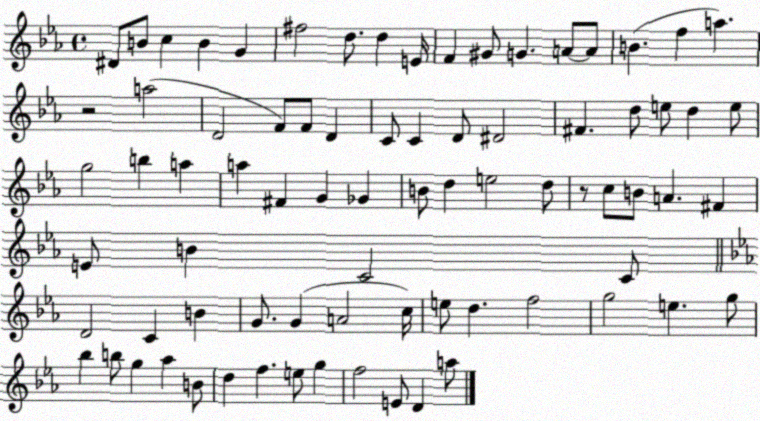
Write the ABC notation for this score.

X:1
T:
M:C
L:1/8
K:Eb
^D =B c2 =B2 G2 | ^f4 d3/2 d2 =E/2 | F2 ^G =G3 =A- =A | (=B3 f2 =a3) |
z4 (=a4 | D4 F) F D2 | C C2 D ^D4 | ^F3 d =e d2 =e |
g4 =b2 =a2 | =a2 ^F2 G2 _G2 | =B d2 =e4 d | z c =B =A3 ^F2 |
=E =B2 C4 C ||
K:Eb
D4 C2 =B2 | G3/2 (G2 =A4 c/2) | =e d3 f4 | g4 =e3 g |
b2 =b g2 a2 =B | d2 f3 =e g2 | f4 =E D2 =a |]